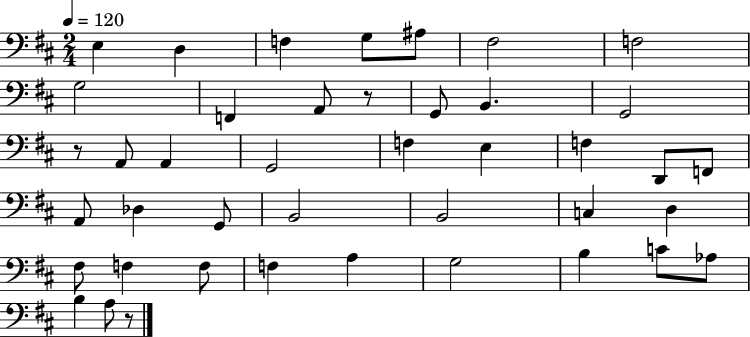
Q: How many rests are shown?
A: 3